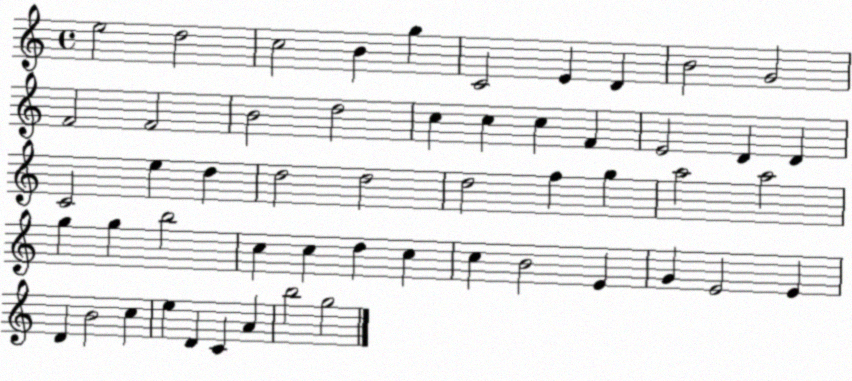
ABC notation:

X:1
T:
M:C
L:1/8
K:C
e4 d4 | c4 B2 g2 | C4 E2 D2 | B4 G4 |
F4 F4 | B4 d4 | c2 c2 c2 F2 | E4 D2 D2 |
C4 e2 d2 | d4 d4 | d4 f2 g2 | a4 a4 |
g2 g2 b4 | c2 c2 d2 c2 | c2 B4 E2 | G2 E4 E2 |
D2 B4 c2 | e2 D2 C2 A2 | b4 g4 |]